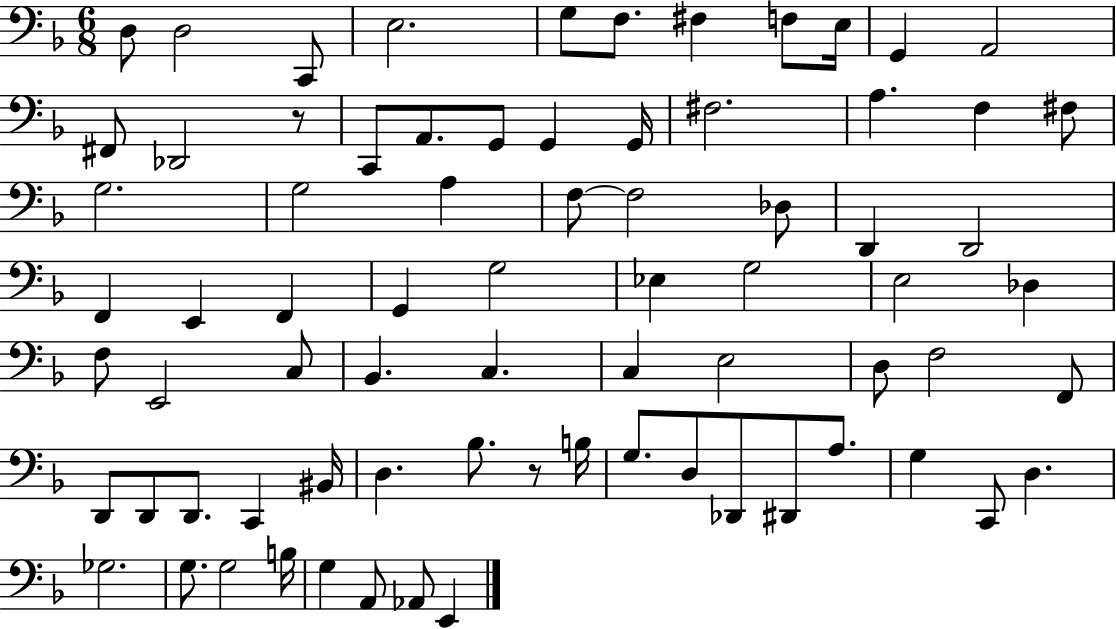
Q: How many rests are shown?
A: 2